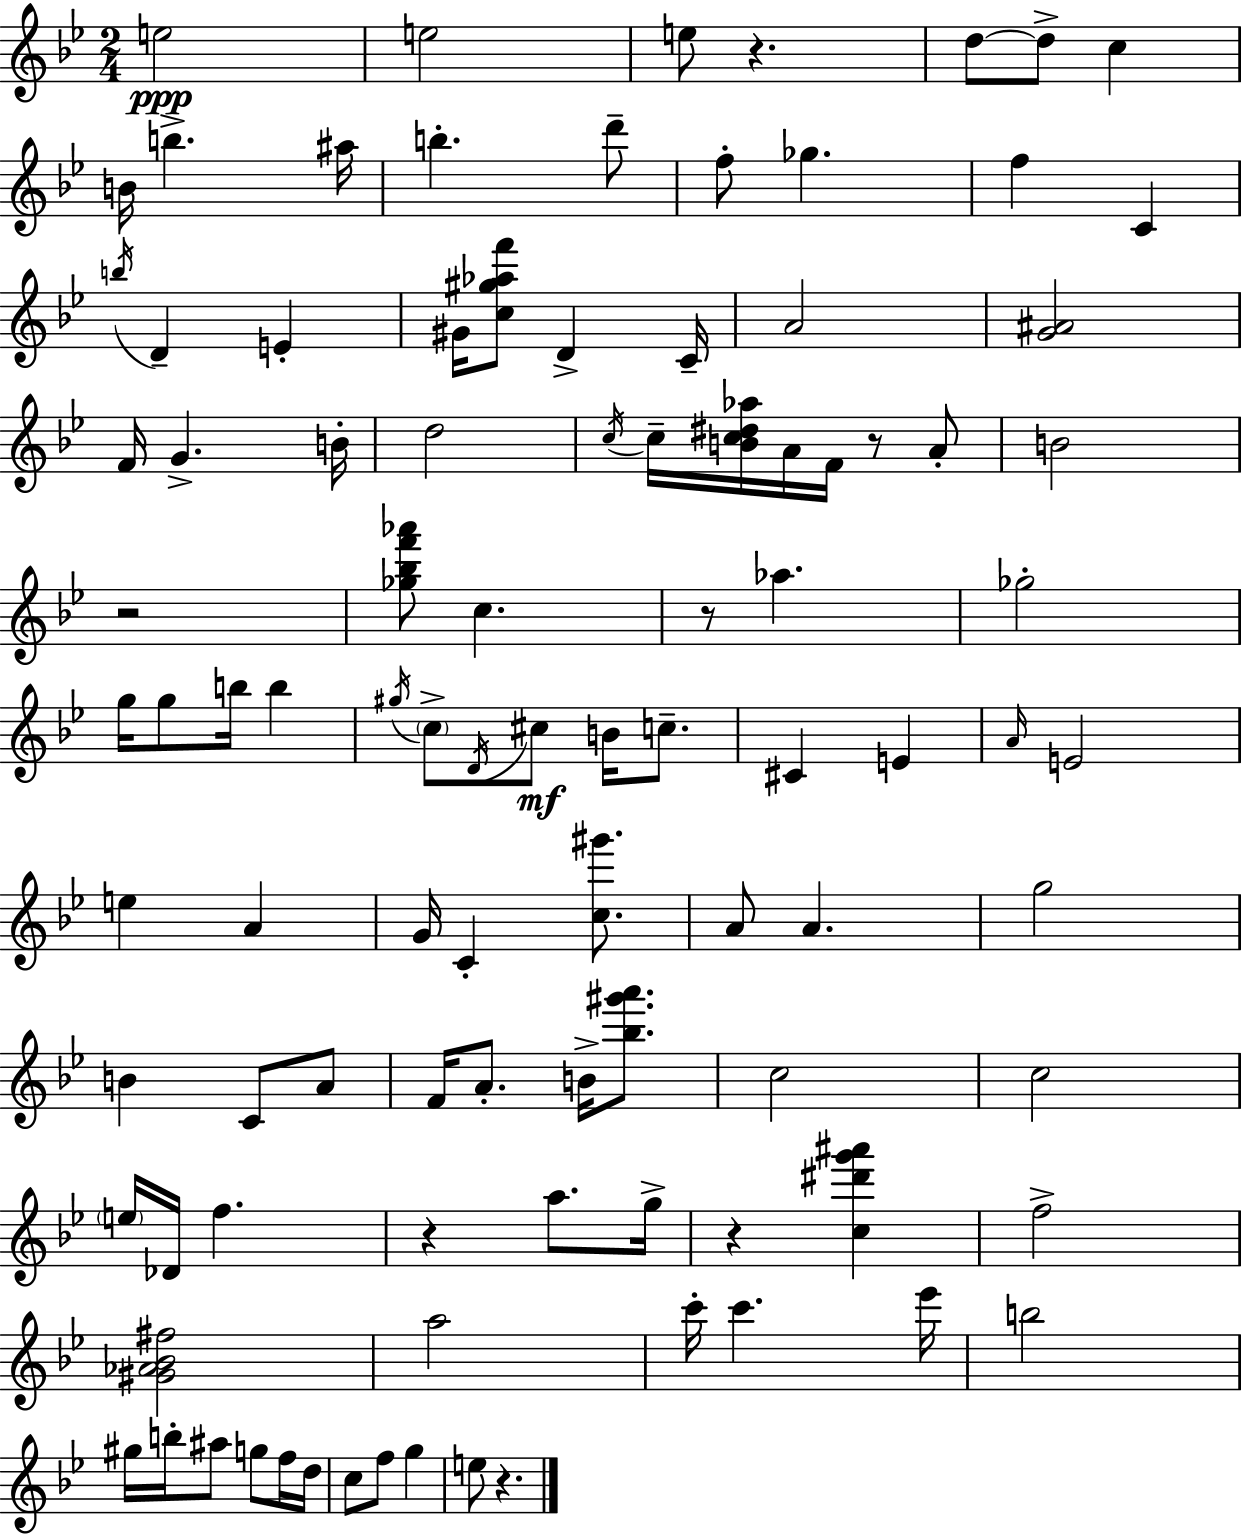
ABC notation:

X:1
T:
M:2/4
L:1/8
K:Bb
!ppp!=e4 | =e4 | =e z3 | d- !accent!d c2 |
=B/2 !accent!=b3 ^a/2 | .=b3 !tenuto!d' | .f _g3 | f2 C2 |
{/=b/2} !tenuto!D2 .=E2 | ^G/2 [c^g_af'] !accent!D2 !tenuto!C/2 | A4 | [G^A]4 |
F/2 !accent!G3 .=B/2 | d4 | {/c/2} !tenuto!c/2 [=Bc^d_a]/2 =A/2 F/2 z .=A | =B4 |
z4 | [_gbf'_a'] c3 | z _a3 | ._g4 |
g/2 g =b/2 =b2 | {/^g/2} !accent!c {/D/2} !mf!^c =B/2 !tenuto!=c3/2 | ^C2 =E2 | {A/2} =E4 |
=e2 A2 | G/2 .C2 [c^g']3/2 | A A3 | g4 |
=B2 C A | F/2 .A3/2 !accent!=B/2 [_b^g'a']3/2 | c4 | c4 |
=e/2 _D/2 f3 | z2 a3/2 !accent!g/2 | z2 [c^d'g'^a']2 | !accent!f4 |
[^G_AB^f]4 | a4 | .c'/2 c'3 e'/2 | =b4 |
^g/2 .=b/2 ^a =g f/2 d/2 | c f g2 | =e z3 |]